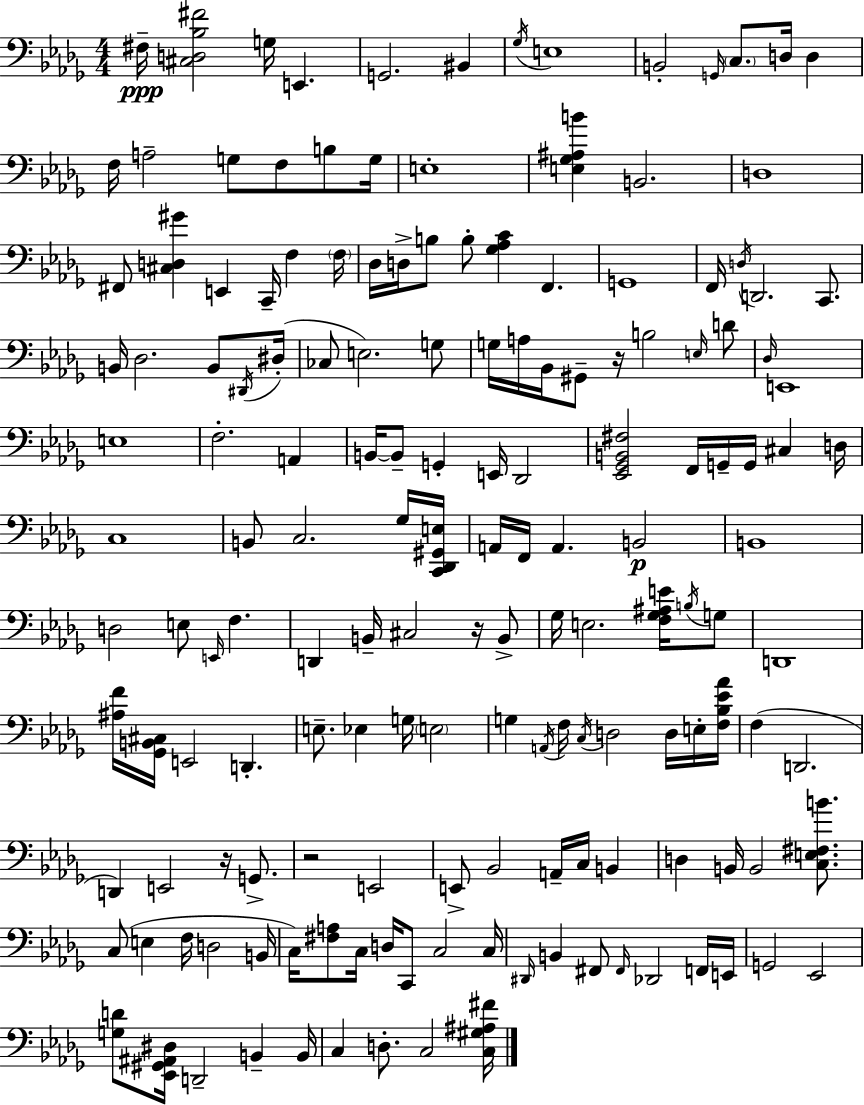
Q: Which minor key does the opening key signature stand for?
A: Bb minor